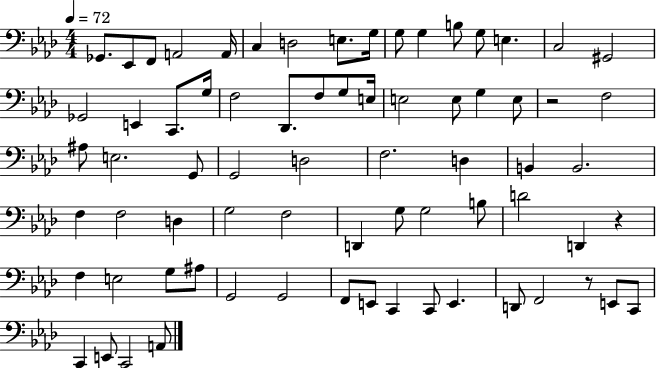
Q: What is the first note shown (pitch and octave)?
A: Gb2